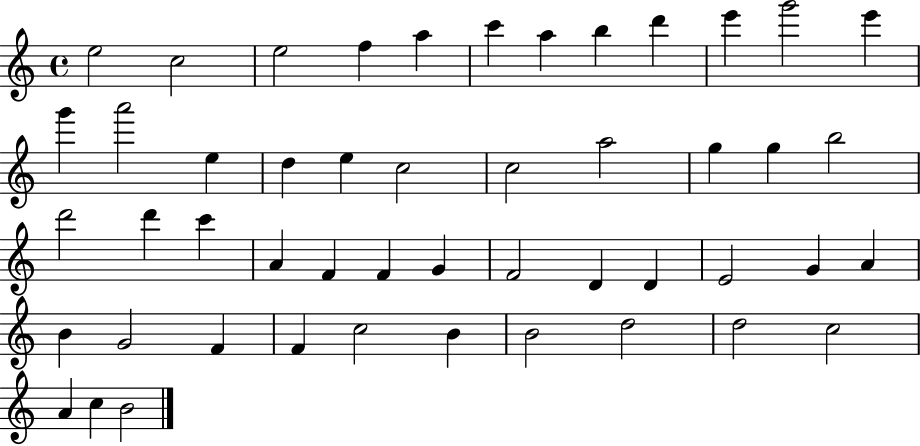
X:1
T:
M:C
L:1/8
K:C
e4 c4 | e4 f2 a2 | c'2 a2 b2 d'2 | e'2 g'4 e'2 |
g'2 a'4 e2 | d2 e2 c4 | c4 a4 | g2 g2 b4 |
d'4 d'2 c'2 | A2 F2 F2 G2 | F4 D2 D2 | E4 G2 A2 |
B2 G4 F2 | F2 c4 B2 | B4 d4 | d4 c4 |
A2 c2 B4 |]